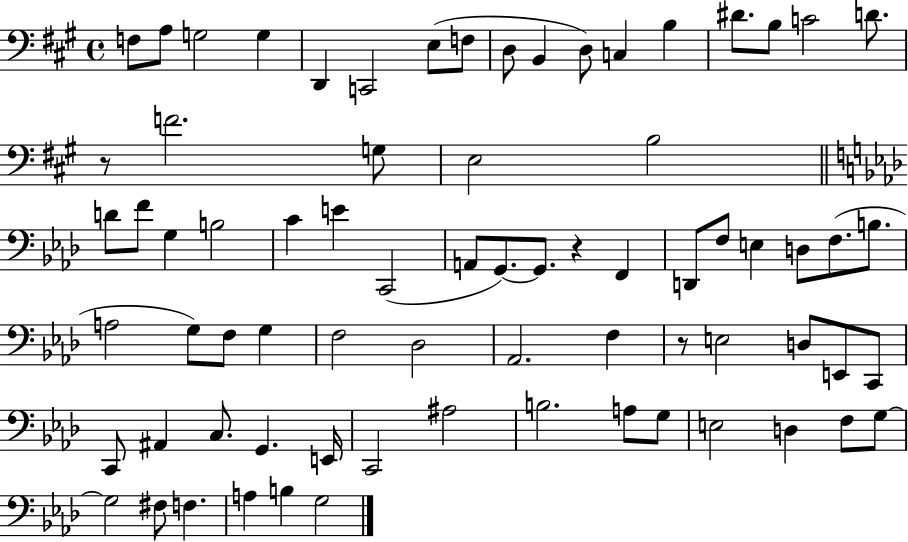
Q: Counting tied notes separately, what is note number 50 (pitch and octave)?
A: C2